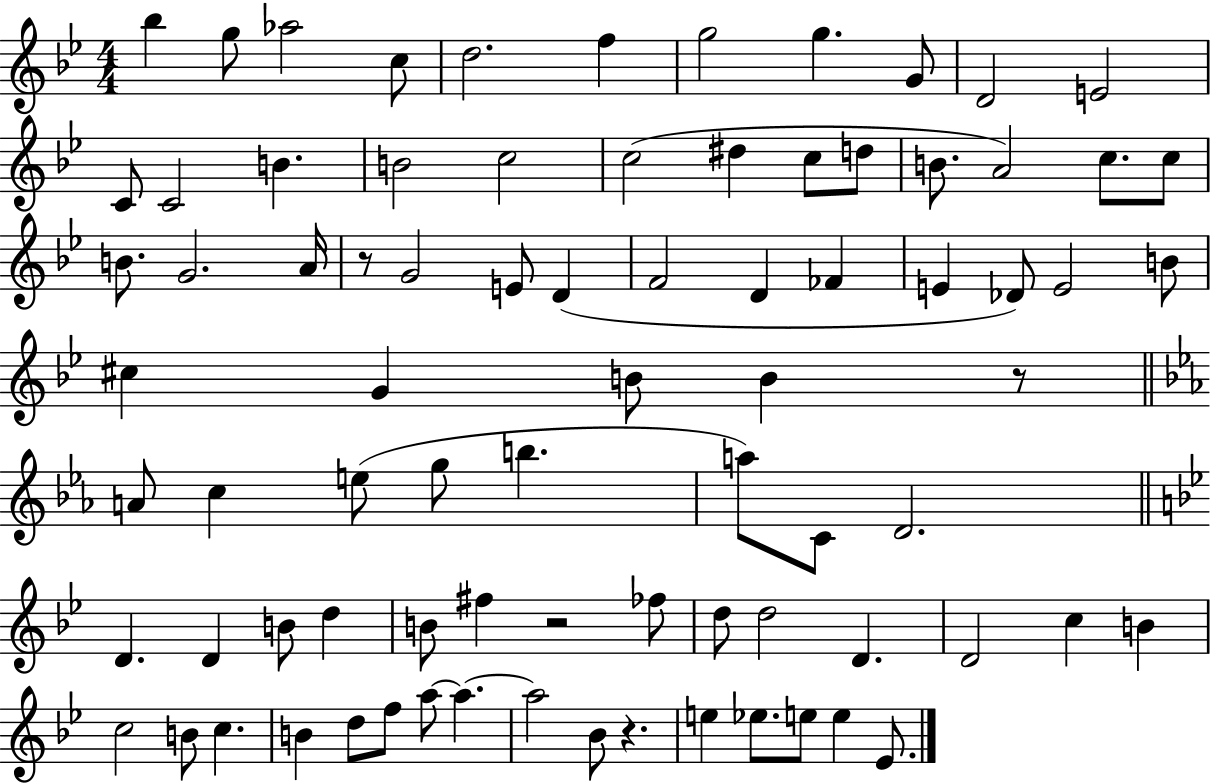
Bb5/q G5/e Ab5/h C5/e D5/h. F5/q G5/h G5/q. G4/e D4/h E4/h C4/e C4/h B4/q. B4/h C5/h C5/h D#5/q C5/e D5/e B4/e. A4/h C5/e. C5/e B4/e. G4/h. A4/s R/e G4/h E4/e D4/q F4/h D4/q Fb4/q E4/q Db4/e E4/h B4/e C#5/q G4/q B4/e B4/q R/e A4/e C5/q E5/e G5/e B5/q. A5/e C4/e D4/h. D4/q. D4/q B4/e D5/q B4/e F#5/q R/h Fb5/e D5/e D5/h D4/q. D4/h C5/q B4/q C5/h B4/e C5/q. B4/q D5/e F5/e A5/e A5/q. A5/h Bb4/e R/q. E5/q Eb5/e. E5/e E5/q Eb4/e.